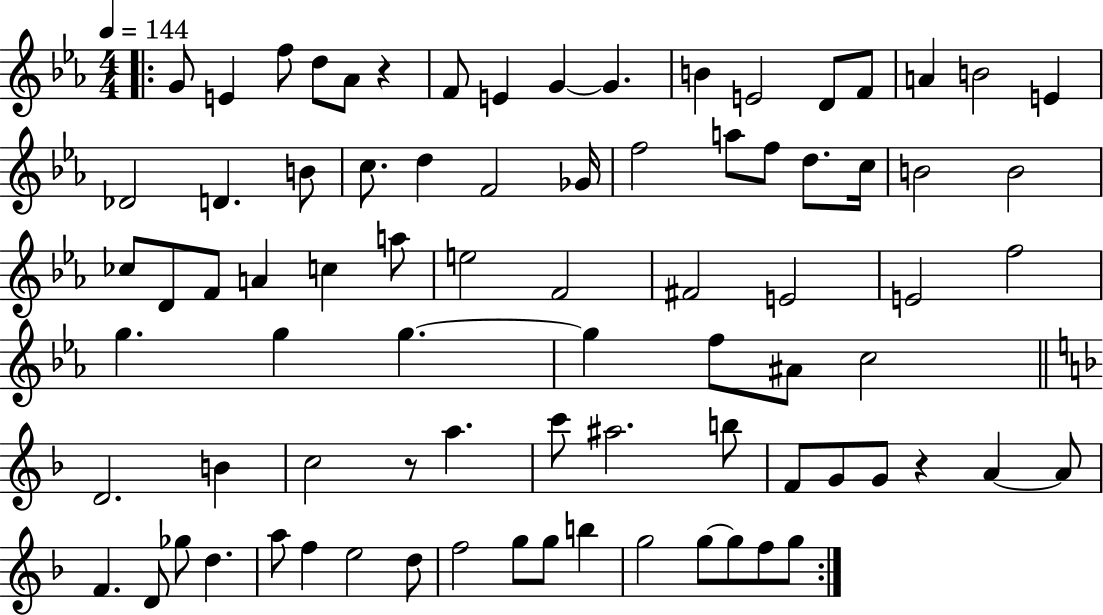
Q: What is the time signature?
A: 4/4